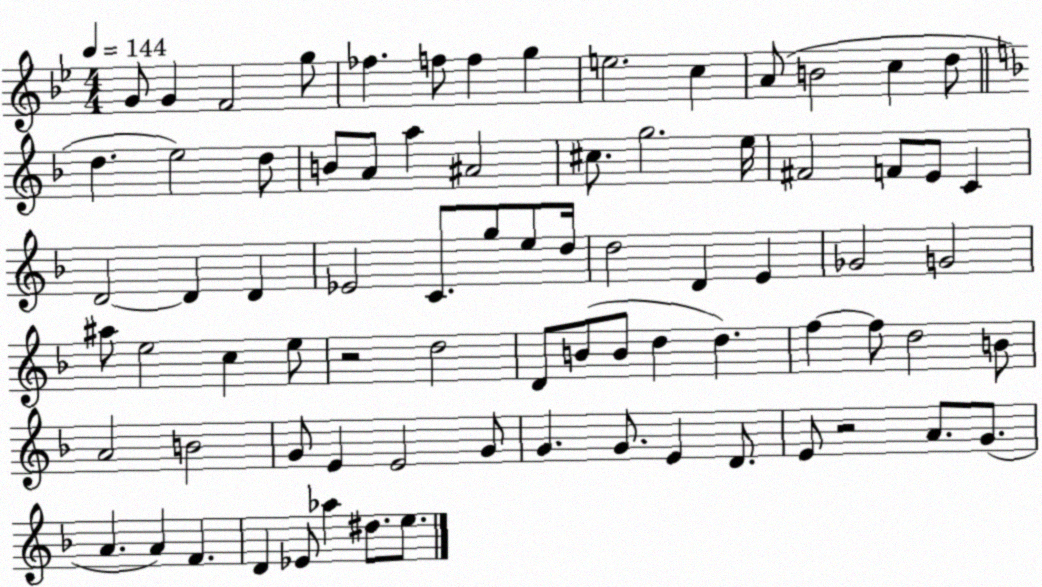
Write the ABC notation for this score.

X:1
T:
M:4/4
L:1/8
Q:1/4=144
K:Bb
G G2 F4 g | _f3 =f =f2 g2 | =e6 c2 | (A =B4 c2 d ||
K:Dm
d3 e4) d | =B A a2 ^A4 | ^c3/2 g6 e/2 | ^F4 =F E C2 |
D4- D2 D2 | _E4 C3/2 g =e d/2 | d4 D2 E2 | _G4 =G4 |
^a e4 c2 e | z4 d4 | D (=B =B d2 d3) | f2- f d4 =B |
A4 =B4 | G E2 E4 G | G3 G3/2 E2 D3/2 | E z4 A3/2 (G3/2 |
A3 A2) F3 | D2 _E _a2 ^d3/2 =e3/2 |]